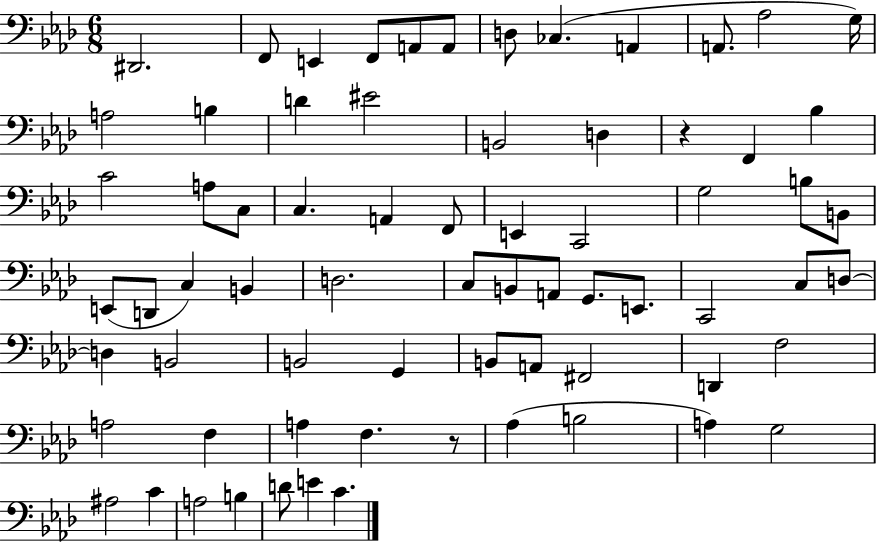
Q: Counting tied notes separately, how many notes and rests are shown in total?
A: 70